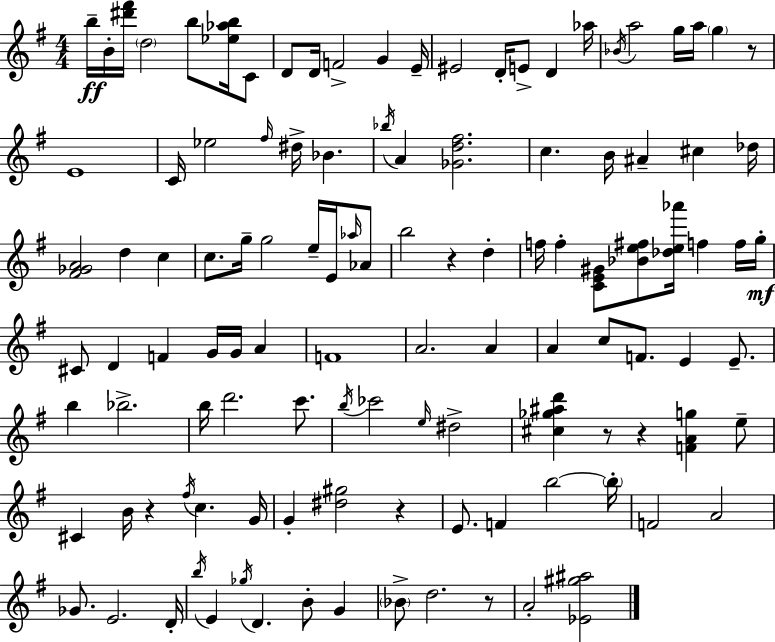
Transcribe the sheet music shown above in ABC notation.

X:1
T:
M:4/4
L:1/8
K:G
!ff!!tenuto!b/2 .B/2 [^d'f']/2 =d4 b [_e_ab]/2 C | D D/2 !accent!=F4 G2 !tenuto!E/2 | ^E4 .D/2 !accent!=E D2 _a/2 | {/_B/2} a4 g/2 a/2 g2 z |
E8 | C/2 _e4 {f/2} !accent!^d/2 _B3 | {/_b/2} A2 [_Gdf]6 | c3 B/2 !tenuto!^A2 ^c2 _d/2 |
[F_GA]4 d2 c2 | c3/2 !tenuto!g/2 g4 !tenuto!e/2 E/2 {_a/2} _A | b4 z2 .d2 | =f/2 .=f2 [CE^G] [_Be^f] [_de_a']/2 =f2 =f/2 !mf!.=g/2 |
^C D2 =F2 G/2 G/2 A2 | =F8 | A6 A2 | A2 c =F3/2 E2 !tenuto!E3/2 |
b2 !accent!_b6 | b/2 d'6 c'3/2 | {/b/2} _c'4 {e/2} !accent!^d4 | [^c_g^ad']2 z z2 [=F=A=g]2 !tenuto!e |
^C2 B/2 z2 {/f/2} =c3 G/2 | .G2 [^d^g]4 z2 | E3/2 =F2 b4- .b/2 | =F4 A4 |
_G3/2 E6 .D/2 | {/b/2} E2 {/_g/2} D3 .B =G2 | !accent!_B d6 z | .A4 [_E^g^a]4 |]